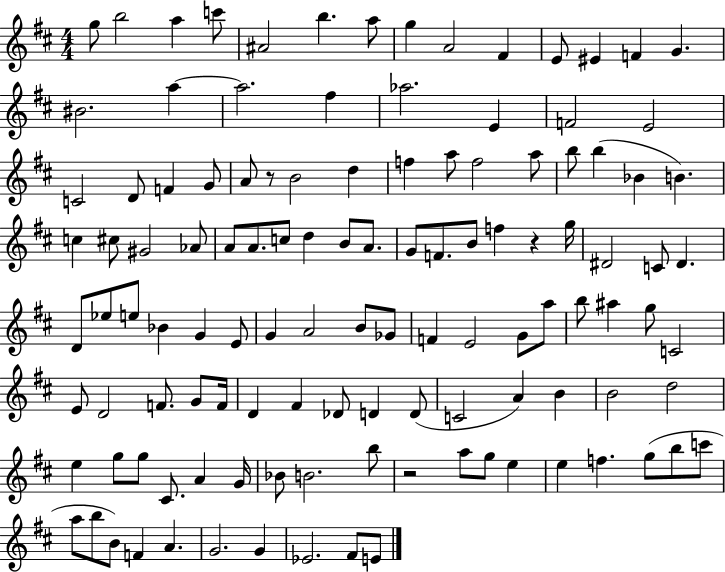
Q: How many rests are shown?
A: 3